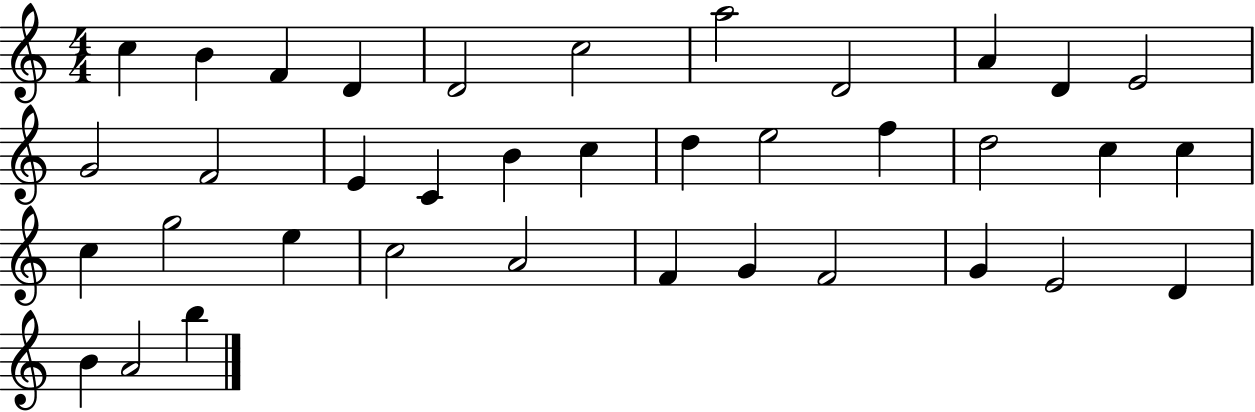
C5/q B4/q F4/q D4/q D4/h C5/h A5/h D4/h A4/q D4/q E4/h G4/h F4/h E4/q C4/q B4/q C5/q D5/q E5/h F5/q D5/h C5/q C5/q C5/q G5/h E5/q C5/h A4/h F4/q G4/q F4/h G4/q E4/h D4/q B4/q A4/h B5/q